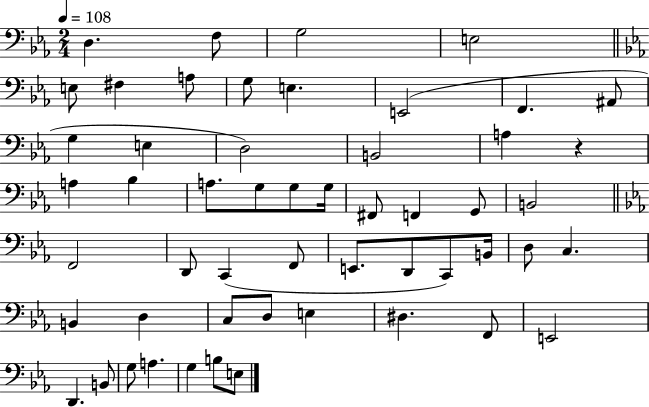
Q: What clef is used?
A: bass